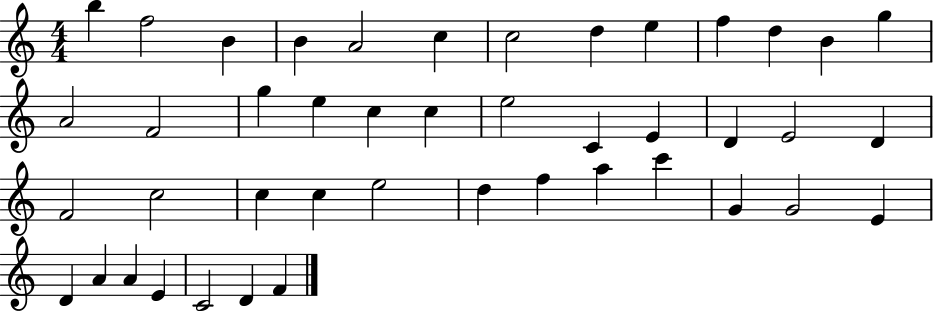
B5/q F5/h B4/q B4/q A4/h C5/q C5/h D5/q E5/q F5/q D5/q B4/q G5/q A4/h F4/h G5/q E5/q C5/q C5/q E5/h C4/q E4/q D4/q E4/h D4/q F4/h C5/h C5/q C5/q E5/h D5/q F5/q A5/q C6/q G4/q G4/h E4/q D4/q A4/q A4/q E4/q C4/h D4/q F4/q